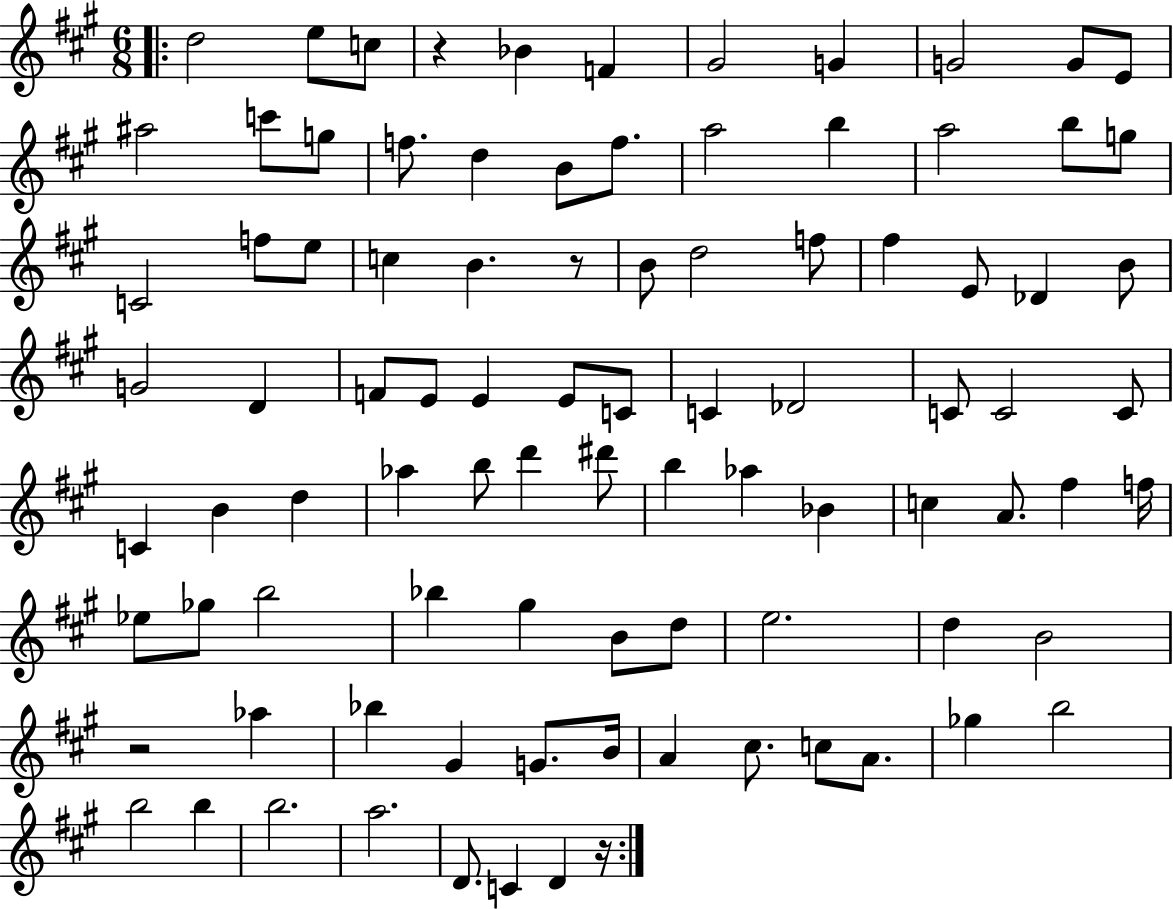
X:1
T:
M:6/8
L:1/8
K:A
|: d4 e =c | z2 _B2 =F2 | G4 =G2 | =G4 =G E |
^a4 =c' =g | =f3/2 d2 B =f3/2 | a4 b2 | a4 b =g |
=C4 =f e | =c2 B3 z | B d4 =f | f2 E _D2 B |
=G4 D2 | =F E E2 E =C | =C2 _D4 | =C =C4 =C |
=C2 B2 d2 | _a2 b d'2 ^d' | b2 _a2 _B2 | =c2 A3/2 f2 =f/2 |
_e _g b4 | _b2 g2 =B d | e6 | d2 B4 |
z4 _a2 | _b2 G2 =G3/2 =B/2 | A2 c3/2 =c A3/2 | _g2 b4 |
b4 b2 | b6 | a6 | D3/2 =C2 D2 z/2 :|